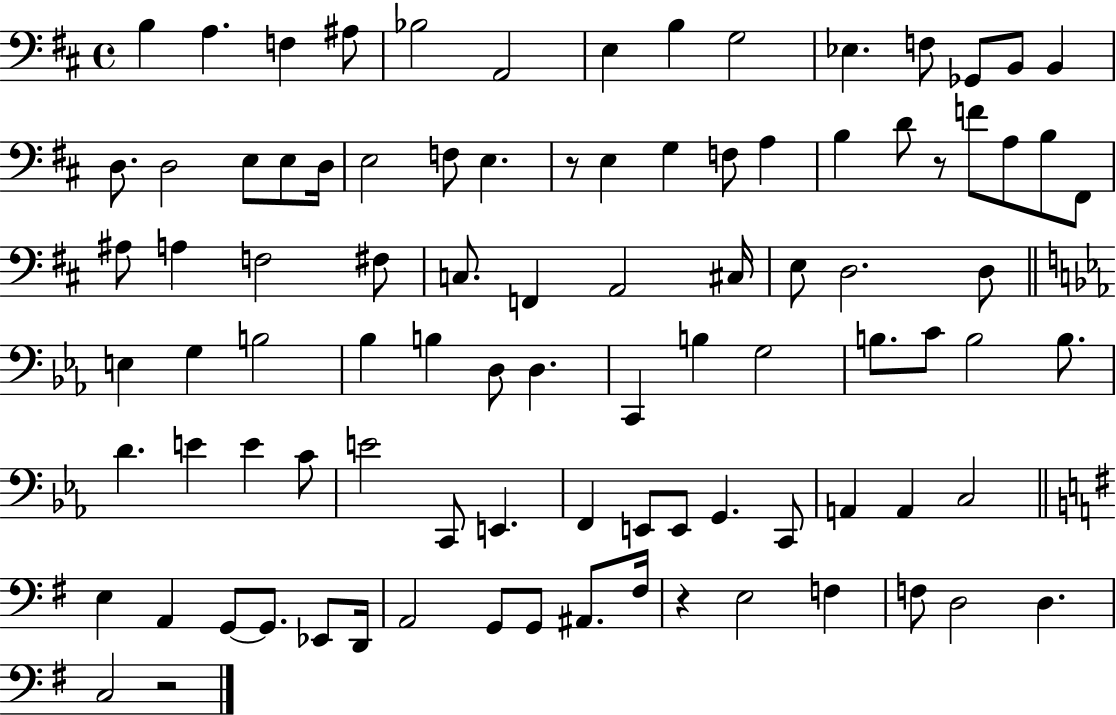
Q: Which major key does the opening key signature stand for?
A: D major